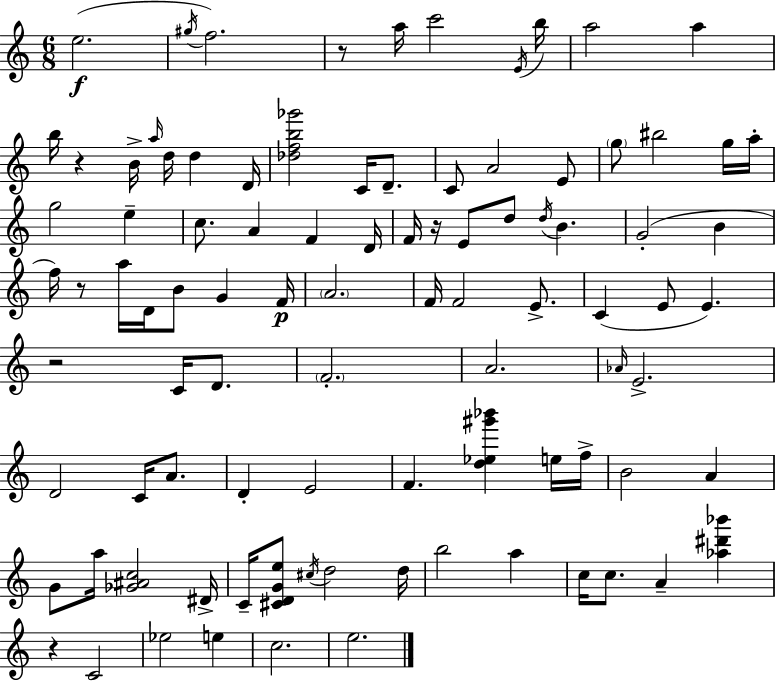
{
  \clef treble
  \numericTimeSignature
  \time 6/8
  \key c \major
  e''2.(\f | \acciaccatura { gis''16 } f''2.) | r8 a''16 c'''2 \acciaccatura { e'16 } b''16 | a''2 a''4 | \break b''16 r4 b'16-> \grace { a''16 } d''16 d''4 d'16 | <des'' f'' b'' ges'''>2 c'16 d'8.-- | c'8 a'2 e'8 | \parenthesize g''8 bis''2 g''16 a''16-. | \break g''2 e''4-- | c''8. a'4 f'4 d'16 | f'16 r16 e'8 d''8 \acciaccatura { d''16 } b'4. | g'2-.( b'4 | \break f''16) r8 a''16 d'16 b'8 g'4 f'16\p | \parenthesize a'2. | f'16 f'2 e'8.-> | c'4( e'8 e'4.) | \break r2 c'16 d'8. | \parenthesize f'2.-. | a'2. | \grace { aes'16 } e'2.-> | \break d'2 c'16 a'8. | d'4-. e'2 | f'4. <d'' ees'' gis''' bes'''>4 e''16 f''16-> | b'2 a'4 | \break g'8 a''16 <ges' ais' c''>2 dis'16-> | c'16-- <cis' d' g' e''>8 \acciaccatura { cis''16 } d''2 d''16 | b''2 a''4 | c''16 c''8. a'4-- <aes'' dis''' bes'''>4 | \break r4 c'2 | ees''2 e''4 | c''2. | e''2. | \break \bar "|."
}